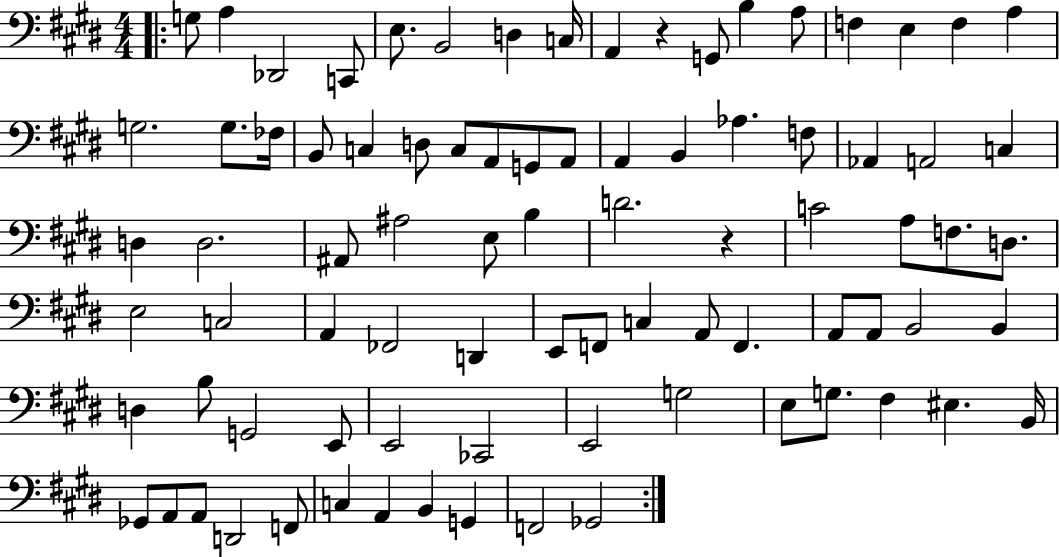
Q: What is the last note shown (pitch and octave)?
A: Gb2